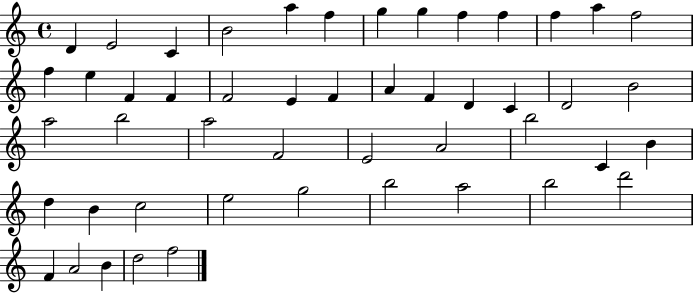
D4/q E4/h C4/q B4/h A5/q F5/q G5/q G5/q F5/q F5/q F5/q A5/q F5/h F5/q E5/q F4/q F4/q F4/h E4/q F4/q A4/q F4/q D4/q C4/q D4/h B4/h A5/h B5/h A5/h F4/h E4/h A4/h B5/h C4/q B4/q D5/q B4/q C5/h E5/h G5/h B5/h A5/h B5/h D6/h F4/q A4/h B4/q D5/h F5/h